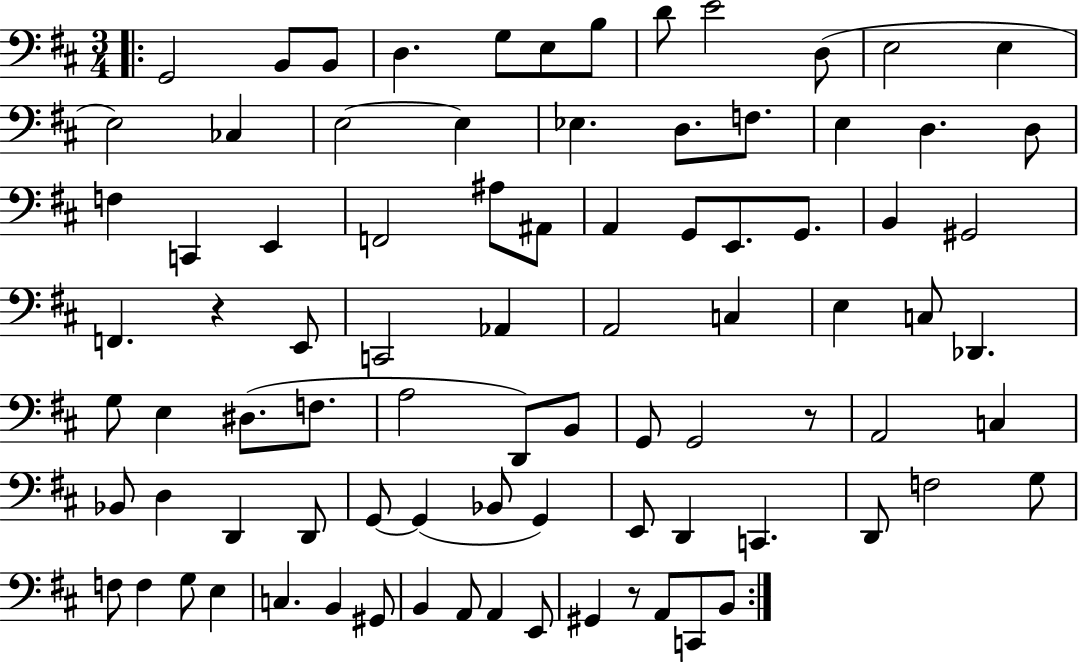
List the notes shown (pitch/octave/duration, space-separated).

G2/h B2/e B2/e D3/q. G3/e E3/e B3/e D4/e E4/h D3/e E3/h E3/q E3/h Cb3/q E3/h E3/q Eb3/q. D3/e. F3/e. E3/q D3/q. D3/e F3/q C2/q E2/q F2/h A#3/e A#2/e A2/q G2/e E2/e. G2/e. B2/q G#2/h F2/q. R/q E2/e C2/h Ab2/q A2/h C3/q E3/q C3/e Db2/q. G3/e E3/q D#3/e. F3/e. A3/h D2/e B2/e G2/e G2/h R/e A2/h C3/q Bb2/e D3/q D2/q D2/e G2/e G2/q Bb2/e G2/q E2/e D2/q C2/q. D2/e F3/h G3/e F3/e F3/q G3/e E3/q C3/q. B2/q G#2/e B2/q A2/e A2/q E2/e G#2/q R/e A2/e C2/e B2/e